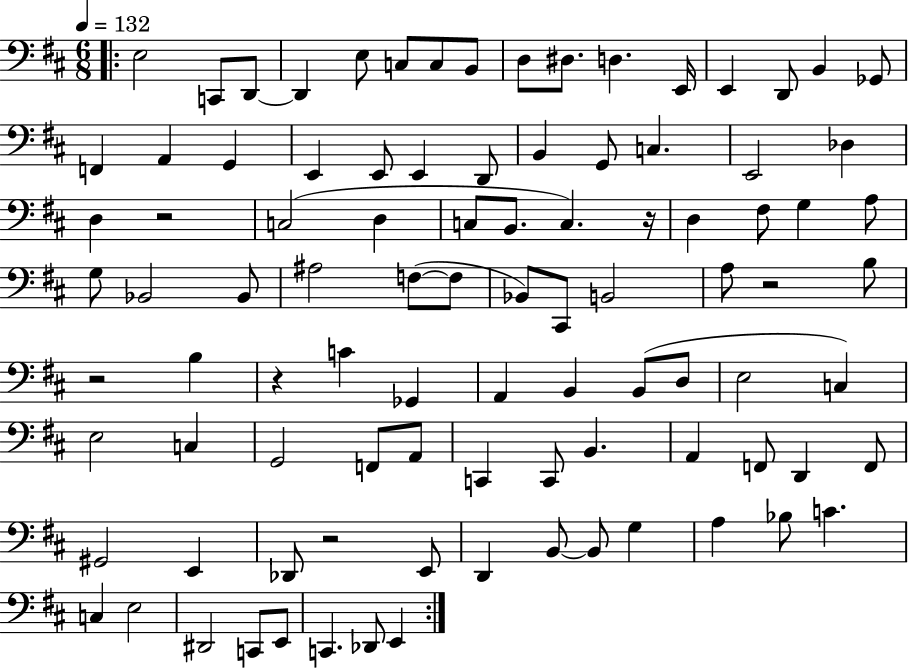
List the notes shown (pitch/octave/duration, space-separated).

E3/h C2/e D2/e D2/q E3/e C3/e C3/e B2/e D3/e D#3/e. D3/q. E2/s E2/q D2/e B2/q Gb2/e F2/q A2/q G2/q E2/q E2/e E2/q D2/e B2/q G2/e C3/q. E2/h Db3/q D3/q R/h C3/h D3/q C3/e B2/e. C3/q. R/s D3/q F#3/e G3/q A3/e G3/e Bb2/h Bb2/e A#3/h F3/e F3/e Bb2/e C#2/e B2/h A3/e R/h B3/e R/h B3/q R/q C4/q Gb2/q A2/q B2/q B2/e D3/e E3/h C3/q E3/h C3/q G2/h F2/e A2/e C2/q C2/e B2/q. A2/q F2/e D2/q F2/e G#2/h E2/q Db2/e R/h E2/e D2/q B2/e B2/e G3/q A3/q Bb3/e C4/q. C3/q E3/h D#2/h C2/e E2/e C2/q. Db2/e E2/q